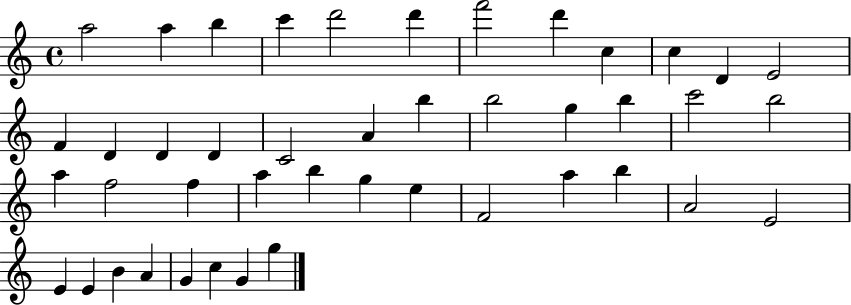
{
  \clef treble
  \time 4/4
  \defaultTimeSignature
  \key c \major
  a''2 a''4 b''4 | c'''4 d'''2 d'''4 | f'''2 d'''4 c''4 | c''4 d'4 e'2 | \break f'4 d'4 d'4 d'4 | c'2 a'4 b''4 | b''2 g''4 b''4 | c'''2 b''2 | \break a''4 f''2 f''4 | a''4 b''4 g''4 e''4 | f'2 a''4 b''4 | a'2 e'2 | \break e'4 e'4 b'4 a'4 | g'4 c''4 g'4 g''4 | \bar "|."
}